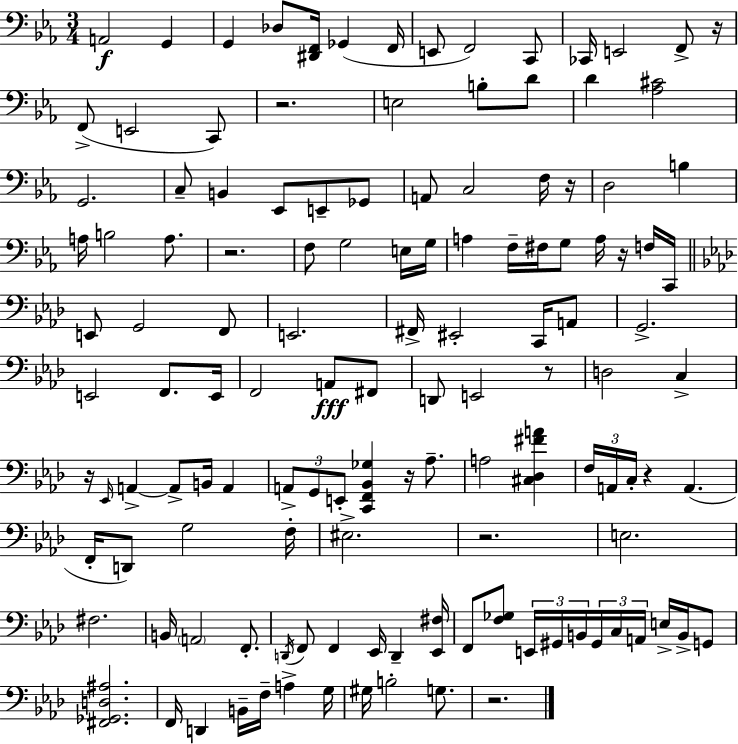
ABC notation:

X:1
T:
M:3/4
L:1/8
K:Eb clef=bass
!f!=A,,4 G,,2 | G,,2 _D, [^D,,F,,]/2 (_G,,2 F,,/2 | =E,, F,,4) C,, | _C,,/2 =E,,4 !accent!F,, z/2 |
(!accent!F,, =E,,4 C,,) | z6 | =E,4 .=B, D | D2 [A,^C]4 |
G,,6 | !tenuto!C, =B,,2 E,, !tenuto!=E,, _G,, | =A,, C,4 F,/2 z/2 | D,4 =B,2 |
=A,/2 =B,4 =A,3/2 | z6 | F, G,4 =E,/2 G,/2 | =A,2 !tenuto!F,/2 ^F,/2 G, =A,/2 z/2 =F,/2 C,,/2 ||
K:Ab clef=bass
=E,, G,,4 F,, | =E,,6 | !accent!^F,,/2 .^E,,4 C,,/2 =A,, | !accent!G,,6 |
=E,,4 F,,3/2 =E,,/2 | F,,4 !fff!=A,, ^F,, | =D,, =E,,4 z | =D,4 !accent!C,2 |
z/2 {E,,/2} !accent!=A,,2- !accent!=A,, =B,,/2 =A,,2 | (3!accent!=A,, G,, .=E,, [C,,F,,B,,_G,]2 z/2 !tenuto!_A,3/2 | =A,4 [^C,D,^F=A]2 | (3F,/2 =A,,/2 .C,/2 z2 (=A,,3 |
.F,,/2 =D,,) G,4 .F,/2 | !accent!^E,6 | z6 | =E,6 |
^F,6 | =B,,/2 =A,,4 .F,,3/2 | {/=D,,/2} F,, F,,2 E,,/2 !tenuto!=D,,2 [E,,^F,]/2 | F,, [F,_G,] (3=E,,/2 ^G,,/2 =B,,/2 (3^G,,/2 C,/2 =A,,/2 !accent!=E,/2 !accent!=B,,/2 =G,, |
[^F,,_G,,=D,^A,]6 | F,,/2 =D,,2 !tenuto!=B,,/2 !tenuto!F,/2 !accent!=A,2 G,/2 | ^G,/2 .=B,4 =G,3/2 | z6 |]